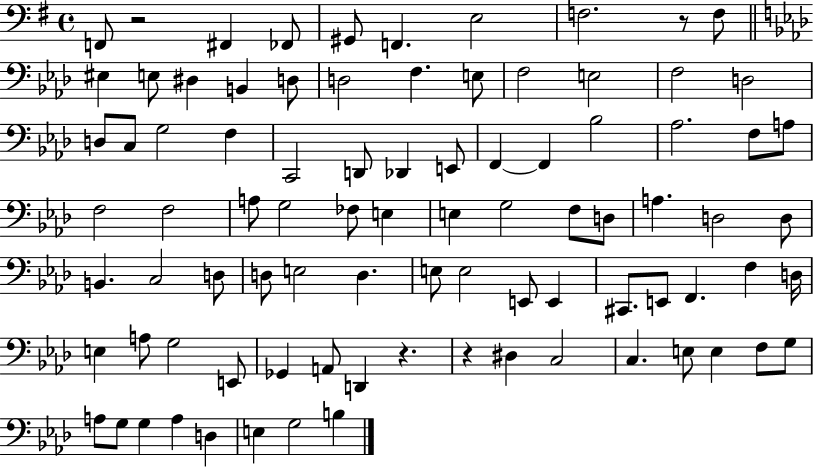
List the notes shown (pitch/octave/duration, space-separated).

F2/e R/h F#2/q Fb2/e G#2/e F2/q. E3/h F3/h. R/e F3/e E#3/q E3/e D#3/q B2/q D3/e D3/h F3/q. E3/e F3/h E3/h F3/h D3/h D3/e C3/e G3/h F3/q C2/h D2/e Db2/q E2/e F2/q F2/q Bb3/h Ab3/h. F3/e A3/e F3/h F3/h A3/e G3/h Fb3/e E3/q E3/q G3/h F3/e D3/e A3/q. D3/h D3/e B2/q. C3/h D3/e D3/e E3/h D3/q. E3/e E3/h E2/e E2/q C#2/e. E2/e F2/q. F3/q D3/s E3/q A3/e G3/h E2/e Gb2/q A2/e D2/q R/q. R/q D#3/q C3/h C3/q. E3/e E3/q F3/e G3/e A3/e G3/e G3/q A3/q D3/q E3/q G3/h B3/q